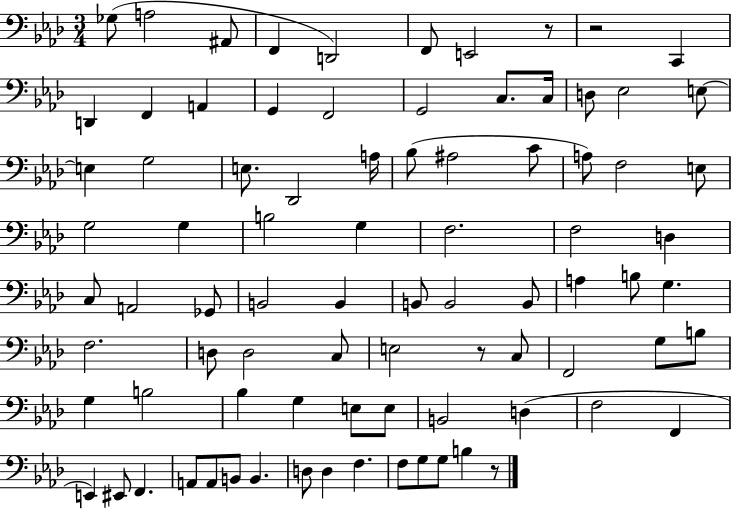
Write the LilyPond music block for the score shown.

{
  \clef bass
  \numericTimeSignature
  \time 3/4
  \key aes \major
  ges8( a2 ais,8 | f,4 d,2) | f,8 e,2 r8 | r2 c,4 | \break d,4 f,4 a,4 | g,4 f,2 | g,2 c8. c16 | d8 ees2 e8~ | \break e4 g2 | e8. des,2 a16 | bes8( ais2 c'8 | a8) f2 e8 | \break g2 g4 | b2 g4 | f2. | f2 d4 | \break c8 a,2 ges,8 | b,2 b,4 | b,8 b,2 b,8 | a4 b8 g4. | \break f2. | d8 d2 c8 | e2 r8 c8 | f,2 g8 b8 | \break g4 b2 | bes4 g4 e8 e8 | b,2 d4( | f2 f,4 | \break e,4) eis,8 f,4. | a,8 a,8 b,8 b,4. | d8 d4 f4. | f8 g8 g8 b4 r8 | \break \bar "|."
}